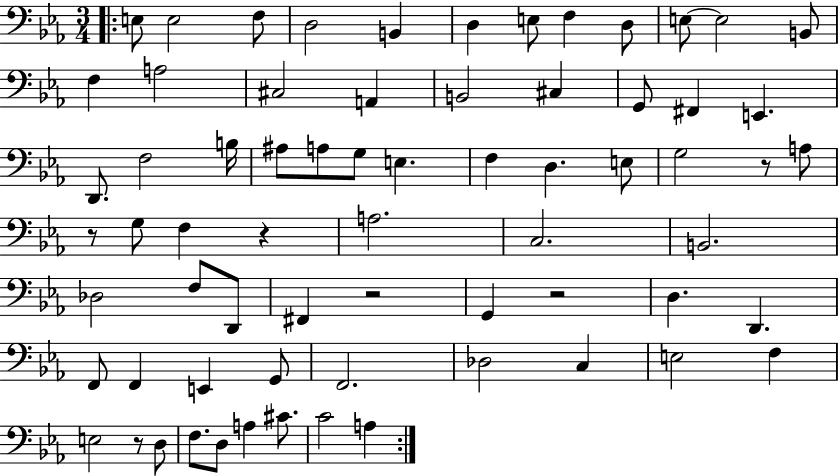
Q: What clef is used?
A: bass